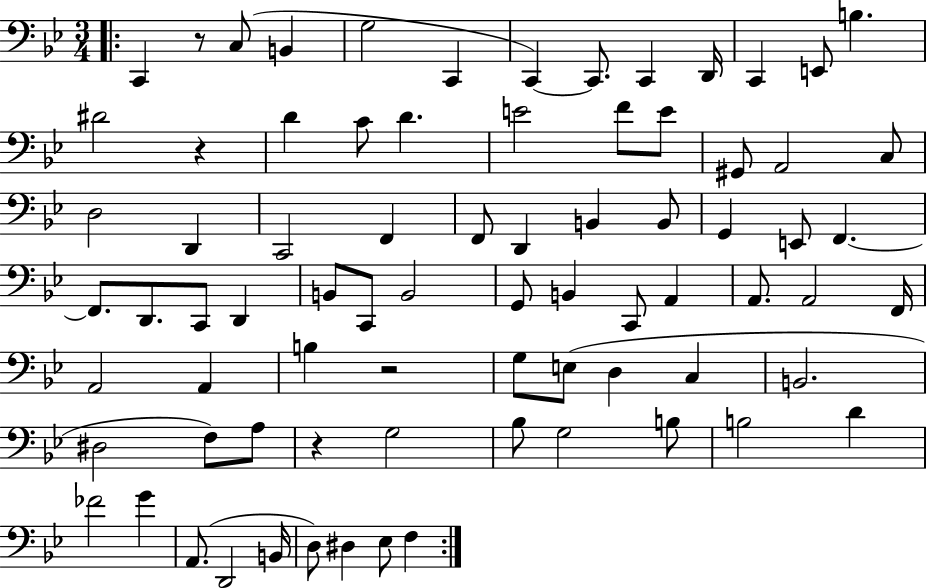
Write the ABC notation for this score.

X:1
T:
M:3/4
L:1/8
K:Bb clef=bass
|: C,,2 z (C, =B,,2 | G,4 C,,2 | C,,2-) C,,3/2 C,,2 D,,/2 | C,,2 =E,, =B,3 |
^D4 z2 | D2 C D3 | =E4 F =E | ^G,, A,,4 C, |
D,4 D,,2 | C,,4 F,,2 | F,, D,,2 =B,,2 =B,, | G,,2 =E,, F,,3- |
F,,3/2 D,,3/2 C,, D,,2 | =B,, C,, =B,,4 | G,, =B,,2 C,, A,,2 | A,,3/2 A,,4 F,,/2 |
A,,4 A,,2 | =B,2 z4 | G, (=E, D,2 C,2 | =B,,6 |
^D,4 F,) A, | z2 G,4 | B, G,4 =B, | =B,4 D2 |
_F4 G2 | (A,,3/2 D,,4 =B,,/2 | D,) ^D,2 E, F,2 :|